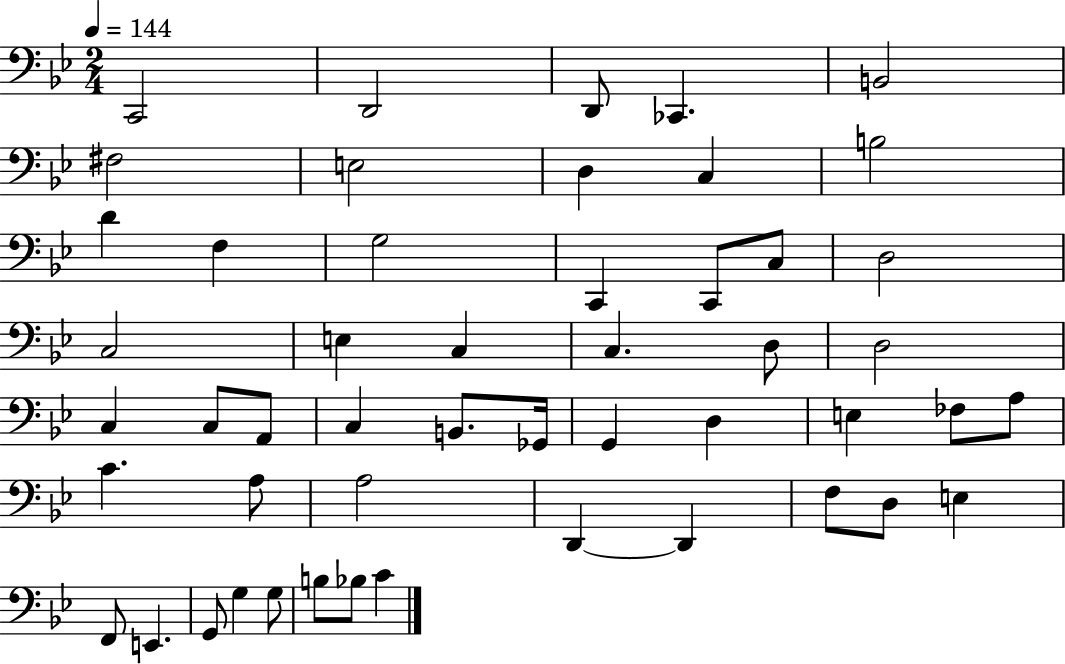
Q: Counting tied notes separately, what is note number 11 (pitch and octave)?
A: D4